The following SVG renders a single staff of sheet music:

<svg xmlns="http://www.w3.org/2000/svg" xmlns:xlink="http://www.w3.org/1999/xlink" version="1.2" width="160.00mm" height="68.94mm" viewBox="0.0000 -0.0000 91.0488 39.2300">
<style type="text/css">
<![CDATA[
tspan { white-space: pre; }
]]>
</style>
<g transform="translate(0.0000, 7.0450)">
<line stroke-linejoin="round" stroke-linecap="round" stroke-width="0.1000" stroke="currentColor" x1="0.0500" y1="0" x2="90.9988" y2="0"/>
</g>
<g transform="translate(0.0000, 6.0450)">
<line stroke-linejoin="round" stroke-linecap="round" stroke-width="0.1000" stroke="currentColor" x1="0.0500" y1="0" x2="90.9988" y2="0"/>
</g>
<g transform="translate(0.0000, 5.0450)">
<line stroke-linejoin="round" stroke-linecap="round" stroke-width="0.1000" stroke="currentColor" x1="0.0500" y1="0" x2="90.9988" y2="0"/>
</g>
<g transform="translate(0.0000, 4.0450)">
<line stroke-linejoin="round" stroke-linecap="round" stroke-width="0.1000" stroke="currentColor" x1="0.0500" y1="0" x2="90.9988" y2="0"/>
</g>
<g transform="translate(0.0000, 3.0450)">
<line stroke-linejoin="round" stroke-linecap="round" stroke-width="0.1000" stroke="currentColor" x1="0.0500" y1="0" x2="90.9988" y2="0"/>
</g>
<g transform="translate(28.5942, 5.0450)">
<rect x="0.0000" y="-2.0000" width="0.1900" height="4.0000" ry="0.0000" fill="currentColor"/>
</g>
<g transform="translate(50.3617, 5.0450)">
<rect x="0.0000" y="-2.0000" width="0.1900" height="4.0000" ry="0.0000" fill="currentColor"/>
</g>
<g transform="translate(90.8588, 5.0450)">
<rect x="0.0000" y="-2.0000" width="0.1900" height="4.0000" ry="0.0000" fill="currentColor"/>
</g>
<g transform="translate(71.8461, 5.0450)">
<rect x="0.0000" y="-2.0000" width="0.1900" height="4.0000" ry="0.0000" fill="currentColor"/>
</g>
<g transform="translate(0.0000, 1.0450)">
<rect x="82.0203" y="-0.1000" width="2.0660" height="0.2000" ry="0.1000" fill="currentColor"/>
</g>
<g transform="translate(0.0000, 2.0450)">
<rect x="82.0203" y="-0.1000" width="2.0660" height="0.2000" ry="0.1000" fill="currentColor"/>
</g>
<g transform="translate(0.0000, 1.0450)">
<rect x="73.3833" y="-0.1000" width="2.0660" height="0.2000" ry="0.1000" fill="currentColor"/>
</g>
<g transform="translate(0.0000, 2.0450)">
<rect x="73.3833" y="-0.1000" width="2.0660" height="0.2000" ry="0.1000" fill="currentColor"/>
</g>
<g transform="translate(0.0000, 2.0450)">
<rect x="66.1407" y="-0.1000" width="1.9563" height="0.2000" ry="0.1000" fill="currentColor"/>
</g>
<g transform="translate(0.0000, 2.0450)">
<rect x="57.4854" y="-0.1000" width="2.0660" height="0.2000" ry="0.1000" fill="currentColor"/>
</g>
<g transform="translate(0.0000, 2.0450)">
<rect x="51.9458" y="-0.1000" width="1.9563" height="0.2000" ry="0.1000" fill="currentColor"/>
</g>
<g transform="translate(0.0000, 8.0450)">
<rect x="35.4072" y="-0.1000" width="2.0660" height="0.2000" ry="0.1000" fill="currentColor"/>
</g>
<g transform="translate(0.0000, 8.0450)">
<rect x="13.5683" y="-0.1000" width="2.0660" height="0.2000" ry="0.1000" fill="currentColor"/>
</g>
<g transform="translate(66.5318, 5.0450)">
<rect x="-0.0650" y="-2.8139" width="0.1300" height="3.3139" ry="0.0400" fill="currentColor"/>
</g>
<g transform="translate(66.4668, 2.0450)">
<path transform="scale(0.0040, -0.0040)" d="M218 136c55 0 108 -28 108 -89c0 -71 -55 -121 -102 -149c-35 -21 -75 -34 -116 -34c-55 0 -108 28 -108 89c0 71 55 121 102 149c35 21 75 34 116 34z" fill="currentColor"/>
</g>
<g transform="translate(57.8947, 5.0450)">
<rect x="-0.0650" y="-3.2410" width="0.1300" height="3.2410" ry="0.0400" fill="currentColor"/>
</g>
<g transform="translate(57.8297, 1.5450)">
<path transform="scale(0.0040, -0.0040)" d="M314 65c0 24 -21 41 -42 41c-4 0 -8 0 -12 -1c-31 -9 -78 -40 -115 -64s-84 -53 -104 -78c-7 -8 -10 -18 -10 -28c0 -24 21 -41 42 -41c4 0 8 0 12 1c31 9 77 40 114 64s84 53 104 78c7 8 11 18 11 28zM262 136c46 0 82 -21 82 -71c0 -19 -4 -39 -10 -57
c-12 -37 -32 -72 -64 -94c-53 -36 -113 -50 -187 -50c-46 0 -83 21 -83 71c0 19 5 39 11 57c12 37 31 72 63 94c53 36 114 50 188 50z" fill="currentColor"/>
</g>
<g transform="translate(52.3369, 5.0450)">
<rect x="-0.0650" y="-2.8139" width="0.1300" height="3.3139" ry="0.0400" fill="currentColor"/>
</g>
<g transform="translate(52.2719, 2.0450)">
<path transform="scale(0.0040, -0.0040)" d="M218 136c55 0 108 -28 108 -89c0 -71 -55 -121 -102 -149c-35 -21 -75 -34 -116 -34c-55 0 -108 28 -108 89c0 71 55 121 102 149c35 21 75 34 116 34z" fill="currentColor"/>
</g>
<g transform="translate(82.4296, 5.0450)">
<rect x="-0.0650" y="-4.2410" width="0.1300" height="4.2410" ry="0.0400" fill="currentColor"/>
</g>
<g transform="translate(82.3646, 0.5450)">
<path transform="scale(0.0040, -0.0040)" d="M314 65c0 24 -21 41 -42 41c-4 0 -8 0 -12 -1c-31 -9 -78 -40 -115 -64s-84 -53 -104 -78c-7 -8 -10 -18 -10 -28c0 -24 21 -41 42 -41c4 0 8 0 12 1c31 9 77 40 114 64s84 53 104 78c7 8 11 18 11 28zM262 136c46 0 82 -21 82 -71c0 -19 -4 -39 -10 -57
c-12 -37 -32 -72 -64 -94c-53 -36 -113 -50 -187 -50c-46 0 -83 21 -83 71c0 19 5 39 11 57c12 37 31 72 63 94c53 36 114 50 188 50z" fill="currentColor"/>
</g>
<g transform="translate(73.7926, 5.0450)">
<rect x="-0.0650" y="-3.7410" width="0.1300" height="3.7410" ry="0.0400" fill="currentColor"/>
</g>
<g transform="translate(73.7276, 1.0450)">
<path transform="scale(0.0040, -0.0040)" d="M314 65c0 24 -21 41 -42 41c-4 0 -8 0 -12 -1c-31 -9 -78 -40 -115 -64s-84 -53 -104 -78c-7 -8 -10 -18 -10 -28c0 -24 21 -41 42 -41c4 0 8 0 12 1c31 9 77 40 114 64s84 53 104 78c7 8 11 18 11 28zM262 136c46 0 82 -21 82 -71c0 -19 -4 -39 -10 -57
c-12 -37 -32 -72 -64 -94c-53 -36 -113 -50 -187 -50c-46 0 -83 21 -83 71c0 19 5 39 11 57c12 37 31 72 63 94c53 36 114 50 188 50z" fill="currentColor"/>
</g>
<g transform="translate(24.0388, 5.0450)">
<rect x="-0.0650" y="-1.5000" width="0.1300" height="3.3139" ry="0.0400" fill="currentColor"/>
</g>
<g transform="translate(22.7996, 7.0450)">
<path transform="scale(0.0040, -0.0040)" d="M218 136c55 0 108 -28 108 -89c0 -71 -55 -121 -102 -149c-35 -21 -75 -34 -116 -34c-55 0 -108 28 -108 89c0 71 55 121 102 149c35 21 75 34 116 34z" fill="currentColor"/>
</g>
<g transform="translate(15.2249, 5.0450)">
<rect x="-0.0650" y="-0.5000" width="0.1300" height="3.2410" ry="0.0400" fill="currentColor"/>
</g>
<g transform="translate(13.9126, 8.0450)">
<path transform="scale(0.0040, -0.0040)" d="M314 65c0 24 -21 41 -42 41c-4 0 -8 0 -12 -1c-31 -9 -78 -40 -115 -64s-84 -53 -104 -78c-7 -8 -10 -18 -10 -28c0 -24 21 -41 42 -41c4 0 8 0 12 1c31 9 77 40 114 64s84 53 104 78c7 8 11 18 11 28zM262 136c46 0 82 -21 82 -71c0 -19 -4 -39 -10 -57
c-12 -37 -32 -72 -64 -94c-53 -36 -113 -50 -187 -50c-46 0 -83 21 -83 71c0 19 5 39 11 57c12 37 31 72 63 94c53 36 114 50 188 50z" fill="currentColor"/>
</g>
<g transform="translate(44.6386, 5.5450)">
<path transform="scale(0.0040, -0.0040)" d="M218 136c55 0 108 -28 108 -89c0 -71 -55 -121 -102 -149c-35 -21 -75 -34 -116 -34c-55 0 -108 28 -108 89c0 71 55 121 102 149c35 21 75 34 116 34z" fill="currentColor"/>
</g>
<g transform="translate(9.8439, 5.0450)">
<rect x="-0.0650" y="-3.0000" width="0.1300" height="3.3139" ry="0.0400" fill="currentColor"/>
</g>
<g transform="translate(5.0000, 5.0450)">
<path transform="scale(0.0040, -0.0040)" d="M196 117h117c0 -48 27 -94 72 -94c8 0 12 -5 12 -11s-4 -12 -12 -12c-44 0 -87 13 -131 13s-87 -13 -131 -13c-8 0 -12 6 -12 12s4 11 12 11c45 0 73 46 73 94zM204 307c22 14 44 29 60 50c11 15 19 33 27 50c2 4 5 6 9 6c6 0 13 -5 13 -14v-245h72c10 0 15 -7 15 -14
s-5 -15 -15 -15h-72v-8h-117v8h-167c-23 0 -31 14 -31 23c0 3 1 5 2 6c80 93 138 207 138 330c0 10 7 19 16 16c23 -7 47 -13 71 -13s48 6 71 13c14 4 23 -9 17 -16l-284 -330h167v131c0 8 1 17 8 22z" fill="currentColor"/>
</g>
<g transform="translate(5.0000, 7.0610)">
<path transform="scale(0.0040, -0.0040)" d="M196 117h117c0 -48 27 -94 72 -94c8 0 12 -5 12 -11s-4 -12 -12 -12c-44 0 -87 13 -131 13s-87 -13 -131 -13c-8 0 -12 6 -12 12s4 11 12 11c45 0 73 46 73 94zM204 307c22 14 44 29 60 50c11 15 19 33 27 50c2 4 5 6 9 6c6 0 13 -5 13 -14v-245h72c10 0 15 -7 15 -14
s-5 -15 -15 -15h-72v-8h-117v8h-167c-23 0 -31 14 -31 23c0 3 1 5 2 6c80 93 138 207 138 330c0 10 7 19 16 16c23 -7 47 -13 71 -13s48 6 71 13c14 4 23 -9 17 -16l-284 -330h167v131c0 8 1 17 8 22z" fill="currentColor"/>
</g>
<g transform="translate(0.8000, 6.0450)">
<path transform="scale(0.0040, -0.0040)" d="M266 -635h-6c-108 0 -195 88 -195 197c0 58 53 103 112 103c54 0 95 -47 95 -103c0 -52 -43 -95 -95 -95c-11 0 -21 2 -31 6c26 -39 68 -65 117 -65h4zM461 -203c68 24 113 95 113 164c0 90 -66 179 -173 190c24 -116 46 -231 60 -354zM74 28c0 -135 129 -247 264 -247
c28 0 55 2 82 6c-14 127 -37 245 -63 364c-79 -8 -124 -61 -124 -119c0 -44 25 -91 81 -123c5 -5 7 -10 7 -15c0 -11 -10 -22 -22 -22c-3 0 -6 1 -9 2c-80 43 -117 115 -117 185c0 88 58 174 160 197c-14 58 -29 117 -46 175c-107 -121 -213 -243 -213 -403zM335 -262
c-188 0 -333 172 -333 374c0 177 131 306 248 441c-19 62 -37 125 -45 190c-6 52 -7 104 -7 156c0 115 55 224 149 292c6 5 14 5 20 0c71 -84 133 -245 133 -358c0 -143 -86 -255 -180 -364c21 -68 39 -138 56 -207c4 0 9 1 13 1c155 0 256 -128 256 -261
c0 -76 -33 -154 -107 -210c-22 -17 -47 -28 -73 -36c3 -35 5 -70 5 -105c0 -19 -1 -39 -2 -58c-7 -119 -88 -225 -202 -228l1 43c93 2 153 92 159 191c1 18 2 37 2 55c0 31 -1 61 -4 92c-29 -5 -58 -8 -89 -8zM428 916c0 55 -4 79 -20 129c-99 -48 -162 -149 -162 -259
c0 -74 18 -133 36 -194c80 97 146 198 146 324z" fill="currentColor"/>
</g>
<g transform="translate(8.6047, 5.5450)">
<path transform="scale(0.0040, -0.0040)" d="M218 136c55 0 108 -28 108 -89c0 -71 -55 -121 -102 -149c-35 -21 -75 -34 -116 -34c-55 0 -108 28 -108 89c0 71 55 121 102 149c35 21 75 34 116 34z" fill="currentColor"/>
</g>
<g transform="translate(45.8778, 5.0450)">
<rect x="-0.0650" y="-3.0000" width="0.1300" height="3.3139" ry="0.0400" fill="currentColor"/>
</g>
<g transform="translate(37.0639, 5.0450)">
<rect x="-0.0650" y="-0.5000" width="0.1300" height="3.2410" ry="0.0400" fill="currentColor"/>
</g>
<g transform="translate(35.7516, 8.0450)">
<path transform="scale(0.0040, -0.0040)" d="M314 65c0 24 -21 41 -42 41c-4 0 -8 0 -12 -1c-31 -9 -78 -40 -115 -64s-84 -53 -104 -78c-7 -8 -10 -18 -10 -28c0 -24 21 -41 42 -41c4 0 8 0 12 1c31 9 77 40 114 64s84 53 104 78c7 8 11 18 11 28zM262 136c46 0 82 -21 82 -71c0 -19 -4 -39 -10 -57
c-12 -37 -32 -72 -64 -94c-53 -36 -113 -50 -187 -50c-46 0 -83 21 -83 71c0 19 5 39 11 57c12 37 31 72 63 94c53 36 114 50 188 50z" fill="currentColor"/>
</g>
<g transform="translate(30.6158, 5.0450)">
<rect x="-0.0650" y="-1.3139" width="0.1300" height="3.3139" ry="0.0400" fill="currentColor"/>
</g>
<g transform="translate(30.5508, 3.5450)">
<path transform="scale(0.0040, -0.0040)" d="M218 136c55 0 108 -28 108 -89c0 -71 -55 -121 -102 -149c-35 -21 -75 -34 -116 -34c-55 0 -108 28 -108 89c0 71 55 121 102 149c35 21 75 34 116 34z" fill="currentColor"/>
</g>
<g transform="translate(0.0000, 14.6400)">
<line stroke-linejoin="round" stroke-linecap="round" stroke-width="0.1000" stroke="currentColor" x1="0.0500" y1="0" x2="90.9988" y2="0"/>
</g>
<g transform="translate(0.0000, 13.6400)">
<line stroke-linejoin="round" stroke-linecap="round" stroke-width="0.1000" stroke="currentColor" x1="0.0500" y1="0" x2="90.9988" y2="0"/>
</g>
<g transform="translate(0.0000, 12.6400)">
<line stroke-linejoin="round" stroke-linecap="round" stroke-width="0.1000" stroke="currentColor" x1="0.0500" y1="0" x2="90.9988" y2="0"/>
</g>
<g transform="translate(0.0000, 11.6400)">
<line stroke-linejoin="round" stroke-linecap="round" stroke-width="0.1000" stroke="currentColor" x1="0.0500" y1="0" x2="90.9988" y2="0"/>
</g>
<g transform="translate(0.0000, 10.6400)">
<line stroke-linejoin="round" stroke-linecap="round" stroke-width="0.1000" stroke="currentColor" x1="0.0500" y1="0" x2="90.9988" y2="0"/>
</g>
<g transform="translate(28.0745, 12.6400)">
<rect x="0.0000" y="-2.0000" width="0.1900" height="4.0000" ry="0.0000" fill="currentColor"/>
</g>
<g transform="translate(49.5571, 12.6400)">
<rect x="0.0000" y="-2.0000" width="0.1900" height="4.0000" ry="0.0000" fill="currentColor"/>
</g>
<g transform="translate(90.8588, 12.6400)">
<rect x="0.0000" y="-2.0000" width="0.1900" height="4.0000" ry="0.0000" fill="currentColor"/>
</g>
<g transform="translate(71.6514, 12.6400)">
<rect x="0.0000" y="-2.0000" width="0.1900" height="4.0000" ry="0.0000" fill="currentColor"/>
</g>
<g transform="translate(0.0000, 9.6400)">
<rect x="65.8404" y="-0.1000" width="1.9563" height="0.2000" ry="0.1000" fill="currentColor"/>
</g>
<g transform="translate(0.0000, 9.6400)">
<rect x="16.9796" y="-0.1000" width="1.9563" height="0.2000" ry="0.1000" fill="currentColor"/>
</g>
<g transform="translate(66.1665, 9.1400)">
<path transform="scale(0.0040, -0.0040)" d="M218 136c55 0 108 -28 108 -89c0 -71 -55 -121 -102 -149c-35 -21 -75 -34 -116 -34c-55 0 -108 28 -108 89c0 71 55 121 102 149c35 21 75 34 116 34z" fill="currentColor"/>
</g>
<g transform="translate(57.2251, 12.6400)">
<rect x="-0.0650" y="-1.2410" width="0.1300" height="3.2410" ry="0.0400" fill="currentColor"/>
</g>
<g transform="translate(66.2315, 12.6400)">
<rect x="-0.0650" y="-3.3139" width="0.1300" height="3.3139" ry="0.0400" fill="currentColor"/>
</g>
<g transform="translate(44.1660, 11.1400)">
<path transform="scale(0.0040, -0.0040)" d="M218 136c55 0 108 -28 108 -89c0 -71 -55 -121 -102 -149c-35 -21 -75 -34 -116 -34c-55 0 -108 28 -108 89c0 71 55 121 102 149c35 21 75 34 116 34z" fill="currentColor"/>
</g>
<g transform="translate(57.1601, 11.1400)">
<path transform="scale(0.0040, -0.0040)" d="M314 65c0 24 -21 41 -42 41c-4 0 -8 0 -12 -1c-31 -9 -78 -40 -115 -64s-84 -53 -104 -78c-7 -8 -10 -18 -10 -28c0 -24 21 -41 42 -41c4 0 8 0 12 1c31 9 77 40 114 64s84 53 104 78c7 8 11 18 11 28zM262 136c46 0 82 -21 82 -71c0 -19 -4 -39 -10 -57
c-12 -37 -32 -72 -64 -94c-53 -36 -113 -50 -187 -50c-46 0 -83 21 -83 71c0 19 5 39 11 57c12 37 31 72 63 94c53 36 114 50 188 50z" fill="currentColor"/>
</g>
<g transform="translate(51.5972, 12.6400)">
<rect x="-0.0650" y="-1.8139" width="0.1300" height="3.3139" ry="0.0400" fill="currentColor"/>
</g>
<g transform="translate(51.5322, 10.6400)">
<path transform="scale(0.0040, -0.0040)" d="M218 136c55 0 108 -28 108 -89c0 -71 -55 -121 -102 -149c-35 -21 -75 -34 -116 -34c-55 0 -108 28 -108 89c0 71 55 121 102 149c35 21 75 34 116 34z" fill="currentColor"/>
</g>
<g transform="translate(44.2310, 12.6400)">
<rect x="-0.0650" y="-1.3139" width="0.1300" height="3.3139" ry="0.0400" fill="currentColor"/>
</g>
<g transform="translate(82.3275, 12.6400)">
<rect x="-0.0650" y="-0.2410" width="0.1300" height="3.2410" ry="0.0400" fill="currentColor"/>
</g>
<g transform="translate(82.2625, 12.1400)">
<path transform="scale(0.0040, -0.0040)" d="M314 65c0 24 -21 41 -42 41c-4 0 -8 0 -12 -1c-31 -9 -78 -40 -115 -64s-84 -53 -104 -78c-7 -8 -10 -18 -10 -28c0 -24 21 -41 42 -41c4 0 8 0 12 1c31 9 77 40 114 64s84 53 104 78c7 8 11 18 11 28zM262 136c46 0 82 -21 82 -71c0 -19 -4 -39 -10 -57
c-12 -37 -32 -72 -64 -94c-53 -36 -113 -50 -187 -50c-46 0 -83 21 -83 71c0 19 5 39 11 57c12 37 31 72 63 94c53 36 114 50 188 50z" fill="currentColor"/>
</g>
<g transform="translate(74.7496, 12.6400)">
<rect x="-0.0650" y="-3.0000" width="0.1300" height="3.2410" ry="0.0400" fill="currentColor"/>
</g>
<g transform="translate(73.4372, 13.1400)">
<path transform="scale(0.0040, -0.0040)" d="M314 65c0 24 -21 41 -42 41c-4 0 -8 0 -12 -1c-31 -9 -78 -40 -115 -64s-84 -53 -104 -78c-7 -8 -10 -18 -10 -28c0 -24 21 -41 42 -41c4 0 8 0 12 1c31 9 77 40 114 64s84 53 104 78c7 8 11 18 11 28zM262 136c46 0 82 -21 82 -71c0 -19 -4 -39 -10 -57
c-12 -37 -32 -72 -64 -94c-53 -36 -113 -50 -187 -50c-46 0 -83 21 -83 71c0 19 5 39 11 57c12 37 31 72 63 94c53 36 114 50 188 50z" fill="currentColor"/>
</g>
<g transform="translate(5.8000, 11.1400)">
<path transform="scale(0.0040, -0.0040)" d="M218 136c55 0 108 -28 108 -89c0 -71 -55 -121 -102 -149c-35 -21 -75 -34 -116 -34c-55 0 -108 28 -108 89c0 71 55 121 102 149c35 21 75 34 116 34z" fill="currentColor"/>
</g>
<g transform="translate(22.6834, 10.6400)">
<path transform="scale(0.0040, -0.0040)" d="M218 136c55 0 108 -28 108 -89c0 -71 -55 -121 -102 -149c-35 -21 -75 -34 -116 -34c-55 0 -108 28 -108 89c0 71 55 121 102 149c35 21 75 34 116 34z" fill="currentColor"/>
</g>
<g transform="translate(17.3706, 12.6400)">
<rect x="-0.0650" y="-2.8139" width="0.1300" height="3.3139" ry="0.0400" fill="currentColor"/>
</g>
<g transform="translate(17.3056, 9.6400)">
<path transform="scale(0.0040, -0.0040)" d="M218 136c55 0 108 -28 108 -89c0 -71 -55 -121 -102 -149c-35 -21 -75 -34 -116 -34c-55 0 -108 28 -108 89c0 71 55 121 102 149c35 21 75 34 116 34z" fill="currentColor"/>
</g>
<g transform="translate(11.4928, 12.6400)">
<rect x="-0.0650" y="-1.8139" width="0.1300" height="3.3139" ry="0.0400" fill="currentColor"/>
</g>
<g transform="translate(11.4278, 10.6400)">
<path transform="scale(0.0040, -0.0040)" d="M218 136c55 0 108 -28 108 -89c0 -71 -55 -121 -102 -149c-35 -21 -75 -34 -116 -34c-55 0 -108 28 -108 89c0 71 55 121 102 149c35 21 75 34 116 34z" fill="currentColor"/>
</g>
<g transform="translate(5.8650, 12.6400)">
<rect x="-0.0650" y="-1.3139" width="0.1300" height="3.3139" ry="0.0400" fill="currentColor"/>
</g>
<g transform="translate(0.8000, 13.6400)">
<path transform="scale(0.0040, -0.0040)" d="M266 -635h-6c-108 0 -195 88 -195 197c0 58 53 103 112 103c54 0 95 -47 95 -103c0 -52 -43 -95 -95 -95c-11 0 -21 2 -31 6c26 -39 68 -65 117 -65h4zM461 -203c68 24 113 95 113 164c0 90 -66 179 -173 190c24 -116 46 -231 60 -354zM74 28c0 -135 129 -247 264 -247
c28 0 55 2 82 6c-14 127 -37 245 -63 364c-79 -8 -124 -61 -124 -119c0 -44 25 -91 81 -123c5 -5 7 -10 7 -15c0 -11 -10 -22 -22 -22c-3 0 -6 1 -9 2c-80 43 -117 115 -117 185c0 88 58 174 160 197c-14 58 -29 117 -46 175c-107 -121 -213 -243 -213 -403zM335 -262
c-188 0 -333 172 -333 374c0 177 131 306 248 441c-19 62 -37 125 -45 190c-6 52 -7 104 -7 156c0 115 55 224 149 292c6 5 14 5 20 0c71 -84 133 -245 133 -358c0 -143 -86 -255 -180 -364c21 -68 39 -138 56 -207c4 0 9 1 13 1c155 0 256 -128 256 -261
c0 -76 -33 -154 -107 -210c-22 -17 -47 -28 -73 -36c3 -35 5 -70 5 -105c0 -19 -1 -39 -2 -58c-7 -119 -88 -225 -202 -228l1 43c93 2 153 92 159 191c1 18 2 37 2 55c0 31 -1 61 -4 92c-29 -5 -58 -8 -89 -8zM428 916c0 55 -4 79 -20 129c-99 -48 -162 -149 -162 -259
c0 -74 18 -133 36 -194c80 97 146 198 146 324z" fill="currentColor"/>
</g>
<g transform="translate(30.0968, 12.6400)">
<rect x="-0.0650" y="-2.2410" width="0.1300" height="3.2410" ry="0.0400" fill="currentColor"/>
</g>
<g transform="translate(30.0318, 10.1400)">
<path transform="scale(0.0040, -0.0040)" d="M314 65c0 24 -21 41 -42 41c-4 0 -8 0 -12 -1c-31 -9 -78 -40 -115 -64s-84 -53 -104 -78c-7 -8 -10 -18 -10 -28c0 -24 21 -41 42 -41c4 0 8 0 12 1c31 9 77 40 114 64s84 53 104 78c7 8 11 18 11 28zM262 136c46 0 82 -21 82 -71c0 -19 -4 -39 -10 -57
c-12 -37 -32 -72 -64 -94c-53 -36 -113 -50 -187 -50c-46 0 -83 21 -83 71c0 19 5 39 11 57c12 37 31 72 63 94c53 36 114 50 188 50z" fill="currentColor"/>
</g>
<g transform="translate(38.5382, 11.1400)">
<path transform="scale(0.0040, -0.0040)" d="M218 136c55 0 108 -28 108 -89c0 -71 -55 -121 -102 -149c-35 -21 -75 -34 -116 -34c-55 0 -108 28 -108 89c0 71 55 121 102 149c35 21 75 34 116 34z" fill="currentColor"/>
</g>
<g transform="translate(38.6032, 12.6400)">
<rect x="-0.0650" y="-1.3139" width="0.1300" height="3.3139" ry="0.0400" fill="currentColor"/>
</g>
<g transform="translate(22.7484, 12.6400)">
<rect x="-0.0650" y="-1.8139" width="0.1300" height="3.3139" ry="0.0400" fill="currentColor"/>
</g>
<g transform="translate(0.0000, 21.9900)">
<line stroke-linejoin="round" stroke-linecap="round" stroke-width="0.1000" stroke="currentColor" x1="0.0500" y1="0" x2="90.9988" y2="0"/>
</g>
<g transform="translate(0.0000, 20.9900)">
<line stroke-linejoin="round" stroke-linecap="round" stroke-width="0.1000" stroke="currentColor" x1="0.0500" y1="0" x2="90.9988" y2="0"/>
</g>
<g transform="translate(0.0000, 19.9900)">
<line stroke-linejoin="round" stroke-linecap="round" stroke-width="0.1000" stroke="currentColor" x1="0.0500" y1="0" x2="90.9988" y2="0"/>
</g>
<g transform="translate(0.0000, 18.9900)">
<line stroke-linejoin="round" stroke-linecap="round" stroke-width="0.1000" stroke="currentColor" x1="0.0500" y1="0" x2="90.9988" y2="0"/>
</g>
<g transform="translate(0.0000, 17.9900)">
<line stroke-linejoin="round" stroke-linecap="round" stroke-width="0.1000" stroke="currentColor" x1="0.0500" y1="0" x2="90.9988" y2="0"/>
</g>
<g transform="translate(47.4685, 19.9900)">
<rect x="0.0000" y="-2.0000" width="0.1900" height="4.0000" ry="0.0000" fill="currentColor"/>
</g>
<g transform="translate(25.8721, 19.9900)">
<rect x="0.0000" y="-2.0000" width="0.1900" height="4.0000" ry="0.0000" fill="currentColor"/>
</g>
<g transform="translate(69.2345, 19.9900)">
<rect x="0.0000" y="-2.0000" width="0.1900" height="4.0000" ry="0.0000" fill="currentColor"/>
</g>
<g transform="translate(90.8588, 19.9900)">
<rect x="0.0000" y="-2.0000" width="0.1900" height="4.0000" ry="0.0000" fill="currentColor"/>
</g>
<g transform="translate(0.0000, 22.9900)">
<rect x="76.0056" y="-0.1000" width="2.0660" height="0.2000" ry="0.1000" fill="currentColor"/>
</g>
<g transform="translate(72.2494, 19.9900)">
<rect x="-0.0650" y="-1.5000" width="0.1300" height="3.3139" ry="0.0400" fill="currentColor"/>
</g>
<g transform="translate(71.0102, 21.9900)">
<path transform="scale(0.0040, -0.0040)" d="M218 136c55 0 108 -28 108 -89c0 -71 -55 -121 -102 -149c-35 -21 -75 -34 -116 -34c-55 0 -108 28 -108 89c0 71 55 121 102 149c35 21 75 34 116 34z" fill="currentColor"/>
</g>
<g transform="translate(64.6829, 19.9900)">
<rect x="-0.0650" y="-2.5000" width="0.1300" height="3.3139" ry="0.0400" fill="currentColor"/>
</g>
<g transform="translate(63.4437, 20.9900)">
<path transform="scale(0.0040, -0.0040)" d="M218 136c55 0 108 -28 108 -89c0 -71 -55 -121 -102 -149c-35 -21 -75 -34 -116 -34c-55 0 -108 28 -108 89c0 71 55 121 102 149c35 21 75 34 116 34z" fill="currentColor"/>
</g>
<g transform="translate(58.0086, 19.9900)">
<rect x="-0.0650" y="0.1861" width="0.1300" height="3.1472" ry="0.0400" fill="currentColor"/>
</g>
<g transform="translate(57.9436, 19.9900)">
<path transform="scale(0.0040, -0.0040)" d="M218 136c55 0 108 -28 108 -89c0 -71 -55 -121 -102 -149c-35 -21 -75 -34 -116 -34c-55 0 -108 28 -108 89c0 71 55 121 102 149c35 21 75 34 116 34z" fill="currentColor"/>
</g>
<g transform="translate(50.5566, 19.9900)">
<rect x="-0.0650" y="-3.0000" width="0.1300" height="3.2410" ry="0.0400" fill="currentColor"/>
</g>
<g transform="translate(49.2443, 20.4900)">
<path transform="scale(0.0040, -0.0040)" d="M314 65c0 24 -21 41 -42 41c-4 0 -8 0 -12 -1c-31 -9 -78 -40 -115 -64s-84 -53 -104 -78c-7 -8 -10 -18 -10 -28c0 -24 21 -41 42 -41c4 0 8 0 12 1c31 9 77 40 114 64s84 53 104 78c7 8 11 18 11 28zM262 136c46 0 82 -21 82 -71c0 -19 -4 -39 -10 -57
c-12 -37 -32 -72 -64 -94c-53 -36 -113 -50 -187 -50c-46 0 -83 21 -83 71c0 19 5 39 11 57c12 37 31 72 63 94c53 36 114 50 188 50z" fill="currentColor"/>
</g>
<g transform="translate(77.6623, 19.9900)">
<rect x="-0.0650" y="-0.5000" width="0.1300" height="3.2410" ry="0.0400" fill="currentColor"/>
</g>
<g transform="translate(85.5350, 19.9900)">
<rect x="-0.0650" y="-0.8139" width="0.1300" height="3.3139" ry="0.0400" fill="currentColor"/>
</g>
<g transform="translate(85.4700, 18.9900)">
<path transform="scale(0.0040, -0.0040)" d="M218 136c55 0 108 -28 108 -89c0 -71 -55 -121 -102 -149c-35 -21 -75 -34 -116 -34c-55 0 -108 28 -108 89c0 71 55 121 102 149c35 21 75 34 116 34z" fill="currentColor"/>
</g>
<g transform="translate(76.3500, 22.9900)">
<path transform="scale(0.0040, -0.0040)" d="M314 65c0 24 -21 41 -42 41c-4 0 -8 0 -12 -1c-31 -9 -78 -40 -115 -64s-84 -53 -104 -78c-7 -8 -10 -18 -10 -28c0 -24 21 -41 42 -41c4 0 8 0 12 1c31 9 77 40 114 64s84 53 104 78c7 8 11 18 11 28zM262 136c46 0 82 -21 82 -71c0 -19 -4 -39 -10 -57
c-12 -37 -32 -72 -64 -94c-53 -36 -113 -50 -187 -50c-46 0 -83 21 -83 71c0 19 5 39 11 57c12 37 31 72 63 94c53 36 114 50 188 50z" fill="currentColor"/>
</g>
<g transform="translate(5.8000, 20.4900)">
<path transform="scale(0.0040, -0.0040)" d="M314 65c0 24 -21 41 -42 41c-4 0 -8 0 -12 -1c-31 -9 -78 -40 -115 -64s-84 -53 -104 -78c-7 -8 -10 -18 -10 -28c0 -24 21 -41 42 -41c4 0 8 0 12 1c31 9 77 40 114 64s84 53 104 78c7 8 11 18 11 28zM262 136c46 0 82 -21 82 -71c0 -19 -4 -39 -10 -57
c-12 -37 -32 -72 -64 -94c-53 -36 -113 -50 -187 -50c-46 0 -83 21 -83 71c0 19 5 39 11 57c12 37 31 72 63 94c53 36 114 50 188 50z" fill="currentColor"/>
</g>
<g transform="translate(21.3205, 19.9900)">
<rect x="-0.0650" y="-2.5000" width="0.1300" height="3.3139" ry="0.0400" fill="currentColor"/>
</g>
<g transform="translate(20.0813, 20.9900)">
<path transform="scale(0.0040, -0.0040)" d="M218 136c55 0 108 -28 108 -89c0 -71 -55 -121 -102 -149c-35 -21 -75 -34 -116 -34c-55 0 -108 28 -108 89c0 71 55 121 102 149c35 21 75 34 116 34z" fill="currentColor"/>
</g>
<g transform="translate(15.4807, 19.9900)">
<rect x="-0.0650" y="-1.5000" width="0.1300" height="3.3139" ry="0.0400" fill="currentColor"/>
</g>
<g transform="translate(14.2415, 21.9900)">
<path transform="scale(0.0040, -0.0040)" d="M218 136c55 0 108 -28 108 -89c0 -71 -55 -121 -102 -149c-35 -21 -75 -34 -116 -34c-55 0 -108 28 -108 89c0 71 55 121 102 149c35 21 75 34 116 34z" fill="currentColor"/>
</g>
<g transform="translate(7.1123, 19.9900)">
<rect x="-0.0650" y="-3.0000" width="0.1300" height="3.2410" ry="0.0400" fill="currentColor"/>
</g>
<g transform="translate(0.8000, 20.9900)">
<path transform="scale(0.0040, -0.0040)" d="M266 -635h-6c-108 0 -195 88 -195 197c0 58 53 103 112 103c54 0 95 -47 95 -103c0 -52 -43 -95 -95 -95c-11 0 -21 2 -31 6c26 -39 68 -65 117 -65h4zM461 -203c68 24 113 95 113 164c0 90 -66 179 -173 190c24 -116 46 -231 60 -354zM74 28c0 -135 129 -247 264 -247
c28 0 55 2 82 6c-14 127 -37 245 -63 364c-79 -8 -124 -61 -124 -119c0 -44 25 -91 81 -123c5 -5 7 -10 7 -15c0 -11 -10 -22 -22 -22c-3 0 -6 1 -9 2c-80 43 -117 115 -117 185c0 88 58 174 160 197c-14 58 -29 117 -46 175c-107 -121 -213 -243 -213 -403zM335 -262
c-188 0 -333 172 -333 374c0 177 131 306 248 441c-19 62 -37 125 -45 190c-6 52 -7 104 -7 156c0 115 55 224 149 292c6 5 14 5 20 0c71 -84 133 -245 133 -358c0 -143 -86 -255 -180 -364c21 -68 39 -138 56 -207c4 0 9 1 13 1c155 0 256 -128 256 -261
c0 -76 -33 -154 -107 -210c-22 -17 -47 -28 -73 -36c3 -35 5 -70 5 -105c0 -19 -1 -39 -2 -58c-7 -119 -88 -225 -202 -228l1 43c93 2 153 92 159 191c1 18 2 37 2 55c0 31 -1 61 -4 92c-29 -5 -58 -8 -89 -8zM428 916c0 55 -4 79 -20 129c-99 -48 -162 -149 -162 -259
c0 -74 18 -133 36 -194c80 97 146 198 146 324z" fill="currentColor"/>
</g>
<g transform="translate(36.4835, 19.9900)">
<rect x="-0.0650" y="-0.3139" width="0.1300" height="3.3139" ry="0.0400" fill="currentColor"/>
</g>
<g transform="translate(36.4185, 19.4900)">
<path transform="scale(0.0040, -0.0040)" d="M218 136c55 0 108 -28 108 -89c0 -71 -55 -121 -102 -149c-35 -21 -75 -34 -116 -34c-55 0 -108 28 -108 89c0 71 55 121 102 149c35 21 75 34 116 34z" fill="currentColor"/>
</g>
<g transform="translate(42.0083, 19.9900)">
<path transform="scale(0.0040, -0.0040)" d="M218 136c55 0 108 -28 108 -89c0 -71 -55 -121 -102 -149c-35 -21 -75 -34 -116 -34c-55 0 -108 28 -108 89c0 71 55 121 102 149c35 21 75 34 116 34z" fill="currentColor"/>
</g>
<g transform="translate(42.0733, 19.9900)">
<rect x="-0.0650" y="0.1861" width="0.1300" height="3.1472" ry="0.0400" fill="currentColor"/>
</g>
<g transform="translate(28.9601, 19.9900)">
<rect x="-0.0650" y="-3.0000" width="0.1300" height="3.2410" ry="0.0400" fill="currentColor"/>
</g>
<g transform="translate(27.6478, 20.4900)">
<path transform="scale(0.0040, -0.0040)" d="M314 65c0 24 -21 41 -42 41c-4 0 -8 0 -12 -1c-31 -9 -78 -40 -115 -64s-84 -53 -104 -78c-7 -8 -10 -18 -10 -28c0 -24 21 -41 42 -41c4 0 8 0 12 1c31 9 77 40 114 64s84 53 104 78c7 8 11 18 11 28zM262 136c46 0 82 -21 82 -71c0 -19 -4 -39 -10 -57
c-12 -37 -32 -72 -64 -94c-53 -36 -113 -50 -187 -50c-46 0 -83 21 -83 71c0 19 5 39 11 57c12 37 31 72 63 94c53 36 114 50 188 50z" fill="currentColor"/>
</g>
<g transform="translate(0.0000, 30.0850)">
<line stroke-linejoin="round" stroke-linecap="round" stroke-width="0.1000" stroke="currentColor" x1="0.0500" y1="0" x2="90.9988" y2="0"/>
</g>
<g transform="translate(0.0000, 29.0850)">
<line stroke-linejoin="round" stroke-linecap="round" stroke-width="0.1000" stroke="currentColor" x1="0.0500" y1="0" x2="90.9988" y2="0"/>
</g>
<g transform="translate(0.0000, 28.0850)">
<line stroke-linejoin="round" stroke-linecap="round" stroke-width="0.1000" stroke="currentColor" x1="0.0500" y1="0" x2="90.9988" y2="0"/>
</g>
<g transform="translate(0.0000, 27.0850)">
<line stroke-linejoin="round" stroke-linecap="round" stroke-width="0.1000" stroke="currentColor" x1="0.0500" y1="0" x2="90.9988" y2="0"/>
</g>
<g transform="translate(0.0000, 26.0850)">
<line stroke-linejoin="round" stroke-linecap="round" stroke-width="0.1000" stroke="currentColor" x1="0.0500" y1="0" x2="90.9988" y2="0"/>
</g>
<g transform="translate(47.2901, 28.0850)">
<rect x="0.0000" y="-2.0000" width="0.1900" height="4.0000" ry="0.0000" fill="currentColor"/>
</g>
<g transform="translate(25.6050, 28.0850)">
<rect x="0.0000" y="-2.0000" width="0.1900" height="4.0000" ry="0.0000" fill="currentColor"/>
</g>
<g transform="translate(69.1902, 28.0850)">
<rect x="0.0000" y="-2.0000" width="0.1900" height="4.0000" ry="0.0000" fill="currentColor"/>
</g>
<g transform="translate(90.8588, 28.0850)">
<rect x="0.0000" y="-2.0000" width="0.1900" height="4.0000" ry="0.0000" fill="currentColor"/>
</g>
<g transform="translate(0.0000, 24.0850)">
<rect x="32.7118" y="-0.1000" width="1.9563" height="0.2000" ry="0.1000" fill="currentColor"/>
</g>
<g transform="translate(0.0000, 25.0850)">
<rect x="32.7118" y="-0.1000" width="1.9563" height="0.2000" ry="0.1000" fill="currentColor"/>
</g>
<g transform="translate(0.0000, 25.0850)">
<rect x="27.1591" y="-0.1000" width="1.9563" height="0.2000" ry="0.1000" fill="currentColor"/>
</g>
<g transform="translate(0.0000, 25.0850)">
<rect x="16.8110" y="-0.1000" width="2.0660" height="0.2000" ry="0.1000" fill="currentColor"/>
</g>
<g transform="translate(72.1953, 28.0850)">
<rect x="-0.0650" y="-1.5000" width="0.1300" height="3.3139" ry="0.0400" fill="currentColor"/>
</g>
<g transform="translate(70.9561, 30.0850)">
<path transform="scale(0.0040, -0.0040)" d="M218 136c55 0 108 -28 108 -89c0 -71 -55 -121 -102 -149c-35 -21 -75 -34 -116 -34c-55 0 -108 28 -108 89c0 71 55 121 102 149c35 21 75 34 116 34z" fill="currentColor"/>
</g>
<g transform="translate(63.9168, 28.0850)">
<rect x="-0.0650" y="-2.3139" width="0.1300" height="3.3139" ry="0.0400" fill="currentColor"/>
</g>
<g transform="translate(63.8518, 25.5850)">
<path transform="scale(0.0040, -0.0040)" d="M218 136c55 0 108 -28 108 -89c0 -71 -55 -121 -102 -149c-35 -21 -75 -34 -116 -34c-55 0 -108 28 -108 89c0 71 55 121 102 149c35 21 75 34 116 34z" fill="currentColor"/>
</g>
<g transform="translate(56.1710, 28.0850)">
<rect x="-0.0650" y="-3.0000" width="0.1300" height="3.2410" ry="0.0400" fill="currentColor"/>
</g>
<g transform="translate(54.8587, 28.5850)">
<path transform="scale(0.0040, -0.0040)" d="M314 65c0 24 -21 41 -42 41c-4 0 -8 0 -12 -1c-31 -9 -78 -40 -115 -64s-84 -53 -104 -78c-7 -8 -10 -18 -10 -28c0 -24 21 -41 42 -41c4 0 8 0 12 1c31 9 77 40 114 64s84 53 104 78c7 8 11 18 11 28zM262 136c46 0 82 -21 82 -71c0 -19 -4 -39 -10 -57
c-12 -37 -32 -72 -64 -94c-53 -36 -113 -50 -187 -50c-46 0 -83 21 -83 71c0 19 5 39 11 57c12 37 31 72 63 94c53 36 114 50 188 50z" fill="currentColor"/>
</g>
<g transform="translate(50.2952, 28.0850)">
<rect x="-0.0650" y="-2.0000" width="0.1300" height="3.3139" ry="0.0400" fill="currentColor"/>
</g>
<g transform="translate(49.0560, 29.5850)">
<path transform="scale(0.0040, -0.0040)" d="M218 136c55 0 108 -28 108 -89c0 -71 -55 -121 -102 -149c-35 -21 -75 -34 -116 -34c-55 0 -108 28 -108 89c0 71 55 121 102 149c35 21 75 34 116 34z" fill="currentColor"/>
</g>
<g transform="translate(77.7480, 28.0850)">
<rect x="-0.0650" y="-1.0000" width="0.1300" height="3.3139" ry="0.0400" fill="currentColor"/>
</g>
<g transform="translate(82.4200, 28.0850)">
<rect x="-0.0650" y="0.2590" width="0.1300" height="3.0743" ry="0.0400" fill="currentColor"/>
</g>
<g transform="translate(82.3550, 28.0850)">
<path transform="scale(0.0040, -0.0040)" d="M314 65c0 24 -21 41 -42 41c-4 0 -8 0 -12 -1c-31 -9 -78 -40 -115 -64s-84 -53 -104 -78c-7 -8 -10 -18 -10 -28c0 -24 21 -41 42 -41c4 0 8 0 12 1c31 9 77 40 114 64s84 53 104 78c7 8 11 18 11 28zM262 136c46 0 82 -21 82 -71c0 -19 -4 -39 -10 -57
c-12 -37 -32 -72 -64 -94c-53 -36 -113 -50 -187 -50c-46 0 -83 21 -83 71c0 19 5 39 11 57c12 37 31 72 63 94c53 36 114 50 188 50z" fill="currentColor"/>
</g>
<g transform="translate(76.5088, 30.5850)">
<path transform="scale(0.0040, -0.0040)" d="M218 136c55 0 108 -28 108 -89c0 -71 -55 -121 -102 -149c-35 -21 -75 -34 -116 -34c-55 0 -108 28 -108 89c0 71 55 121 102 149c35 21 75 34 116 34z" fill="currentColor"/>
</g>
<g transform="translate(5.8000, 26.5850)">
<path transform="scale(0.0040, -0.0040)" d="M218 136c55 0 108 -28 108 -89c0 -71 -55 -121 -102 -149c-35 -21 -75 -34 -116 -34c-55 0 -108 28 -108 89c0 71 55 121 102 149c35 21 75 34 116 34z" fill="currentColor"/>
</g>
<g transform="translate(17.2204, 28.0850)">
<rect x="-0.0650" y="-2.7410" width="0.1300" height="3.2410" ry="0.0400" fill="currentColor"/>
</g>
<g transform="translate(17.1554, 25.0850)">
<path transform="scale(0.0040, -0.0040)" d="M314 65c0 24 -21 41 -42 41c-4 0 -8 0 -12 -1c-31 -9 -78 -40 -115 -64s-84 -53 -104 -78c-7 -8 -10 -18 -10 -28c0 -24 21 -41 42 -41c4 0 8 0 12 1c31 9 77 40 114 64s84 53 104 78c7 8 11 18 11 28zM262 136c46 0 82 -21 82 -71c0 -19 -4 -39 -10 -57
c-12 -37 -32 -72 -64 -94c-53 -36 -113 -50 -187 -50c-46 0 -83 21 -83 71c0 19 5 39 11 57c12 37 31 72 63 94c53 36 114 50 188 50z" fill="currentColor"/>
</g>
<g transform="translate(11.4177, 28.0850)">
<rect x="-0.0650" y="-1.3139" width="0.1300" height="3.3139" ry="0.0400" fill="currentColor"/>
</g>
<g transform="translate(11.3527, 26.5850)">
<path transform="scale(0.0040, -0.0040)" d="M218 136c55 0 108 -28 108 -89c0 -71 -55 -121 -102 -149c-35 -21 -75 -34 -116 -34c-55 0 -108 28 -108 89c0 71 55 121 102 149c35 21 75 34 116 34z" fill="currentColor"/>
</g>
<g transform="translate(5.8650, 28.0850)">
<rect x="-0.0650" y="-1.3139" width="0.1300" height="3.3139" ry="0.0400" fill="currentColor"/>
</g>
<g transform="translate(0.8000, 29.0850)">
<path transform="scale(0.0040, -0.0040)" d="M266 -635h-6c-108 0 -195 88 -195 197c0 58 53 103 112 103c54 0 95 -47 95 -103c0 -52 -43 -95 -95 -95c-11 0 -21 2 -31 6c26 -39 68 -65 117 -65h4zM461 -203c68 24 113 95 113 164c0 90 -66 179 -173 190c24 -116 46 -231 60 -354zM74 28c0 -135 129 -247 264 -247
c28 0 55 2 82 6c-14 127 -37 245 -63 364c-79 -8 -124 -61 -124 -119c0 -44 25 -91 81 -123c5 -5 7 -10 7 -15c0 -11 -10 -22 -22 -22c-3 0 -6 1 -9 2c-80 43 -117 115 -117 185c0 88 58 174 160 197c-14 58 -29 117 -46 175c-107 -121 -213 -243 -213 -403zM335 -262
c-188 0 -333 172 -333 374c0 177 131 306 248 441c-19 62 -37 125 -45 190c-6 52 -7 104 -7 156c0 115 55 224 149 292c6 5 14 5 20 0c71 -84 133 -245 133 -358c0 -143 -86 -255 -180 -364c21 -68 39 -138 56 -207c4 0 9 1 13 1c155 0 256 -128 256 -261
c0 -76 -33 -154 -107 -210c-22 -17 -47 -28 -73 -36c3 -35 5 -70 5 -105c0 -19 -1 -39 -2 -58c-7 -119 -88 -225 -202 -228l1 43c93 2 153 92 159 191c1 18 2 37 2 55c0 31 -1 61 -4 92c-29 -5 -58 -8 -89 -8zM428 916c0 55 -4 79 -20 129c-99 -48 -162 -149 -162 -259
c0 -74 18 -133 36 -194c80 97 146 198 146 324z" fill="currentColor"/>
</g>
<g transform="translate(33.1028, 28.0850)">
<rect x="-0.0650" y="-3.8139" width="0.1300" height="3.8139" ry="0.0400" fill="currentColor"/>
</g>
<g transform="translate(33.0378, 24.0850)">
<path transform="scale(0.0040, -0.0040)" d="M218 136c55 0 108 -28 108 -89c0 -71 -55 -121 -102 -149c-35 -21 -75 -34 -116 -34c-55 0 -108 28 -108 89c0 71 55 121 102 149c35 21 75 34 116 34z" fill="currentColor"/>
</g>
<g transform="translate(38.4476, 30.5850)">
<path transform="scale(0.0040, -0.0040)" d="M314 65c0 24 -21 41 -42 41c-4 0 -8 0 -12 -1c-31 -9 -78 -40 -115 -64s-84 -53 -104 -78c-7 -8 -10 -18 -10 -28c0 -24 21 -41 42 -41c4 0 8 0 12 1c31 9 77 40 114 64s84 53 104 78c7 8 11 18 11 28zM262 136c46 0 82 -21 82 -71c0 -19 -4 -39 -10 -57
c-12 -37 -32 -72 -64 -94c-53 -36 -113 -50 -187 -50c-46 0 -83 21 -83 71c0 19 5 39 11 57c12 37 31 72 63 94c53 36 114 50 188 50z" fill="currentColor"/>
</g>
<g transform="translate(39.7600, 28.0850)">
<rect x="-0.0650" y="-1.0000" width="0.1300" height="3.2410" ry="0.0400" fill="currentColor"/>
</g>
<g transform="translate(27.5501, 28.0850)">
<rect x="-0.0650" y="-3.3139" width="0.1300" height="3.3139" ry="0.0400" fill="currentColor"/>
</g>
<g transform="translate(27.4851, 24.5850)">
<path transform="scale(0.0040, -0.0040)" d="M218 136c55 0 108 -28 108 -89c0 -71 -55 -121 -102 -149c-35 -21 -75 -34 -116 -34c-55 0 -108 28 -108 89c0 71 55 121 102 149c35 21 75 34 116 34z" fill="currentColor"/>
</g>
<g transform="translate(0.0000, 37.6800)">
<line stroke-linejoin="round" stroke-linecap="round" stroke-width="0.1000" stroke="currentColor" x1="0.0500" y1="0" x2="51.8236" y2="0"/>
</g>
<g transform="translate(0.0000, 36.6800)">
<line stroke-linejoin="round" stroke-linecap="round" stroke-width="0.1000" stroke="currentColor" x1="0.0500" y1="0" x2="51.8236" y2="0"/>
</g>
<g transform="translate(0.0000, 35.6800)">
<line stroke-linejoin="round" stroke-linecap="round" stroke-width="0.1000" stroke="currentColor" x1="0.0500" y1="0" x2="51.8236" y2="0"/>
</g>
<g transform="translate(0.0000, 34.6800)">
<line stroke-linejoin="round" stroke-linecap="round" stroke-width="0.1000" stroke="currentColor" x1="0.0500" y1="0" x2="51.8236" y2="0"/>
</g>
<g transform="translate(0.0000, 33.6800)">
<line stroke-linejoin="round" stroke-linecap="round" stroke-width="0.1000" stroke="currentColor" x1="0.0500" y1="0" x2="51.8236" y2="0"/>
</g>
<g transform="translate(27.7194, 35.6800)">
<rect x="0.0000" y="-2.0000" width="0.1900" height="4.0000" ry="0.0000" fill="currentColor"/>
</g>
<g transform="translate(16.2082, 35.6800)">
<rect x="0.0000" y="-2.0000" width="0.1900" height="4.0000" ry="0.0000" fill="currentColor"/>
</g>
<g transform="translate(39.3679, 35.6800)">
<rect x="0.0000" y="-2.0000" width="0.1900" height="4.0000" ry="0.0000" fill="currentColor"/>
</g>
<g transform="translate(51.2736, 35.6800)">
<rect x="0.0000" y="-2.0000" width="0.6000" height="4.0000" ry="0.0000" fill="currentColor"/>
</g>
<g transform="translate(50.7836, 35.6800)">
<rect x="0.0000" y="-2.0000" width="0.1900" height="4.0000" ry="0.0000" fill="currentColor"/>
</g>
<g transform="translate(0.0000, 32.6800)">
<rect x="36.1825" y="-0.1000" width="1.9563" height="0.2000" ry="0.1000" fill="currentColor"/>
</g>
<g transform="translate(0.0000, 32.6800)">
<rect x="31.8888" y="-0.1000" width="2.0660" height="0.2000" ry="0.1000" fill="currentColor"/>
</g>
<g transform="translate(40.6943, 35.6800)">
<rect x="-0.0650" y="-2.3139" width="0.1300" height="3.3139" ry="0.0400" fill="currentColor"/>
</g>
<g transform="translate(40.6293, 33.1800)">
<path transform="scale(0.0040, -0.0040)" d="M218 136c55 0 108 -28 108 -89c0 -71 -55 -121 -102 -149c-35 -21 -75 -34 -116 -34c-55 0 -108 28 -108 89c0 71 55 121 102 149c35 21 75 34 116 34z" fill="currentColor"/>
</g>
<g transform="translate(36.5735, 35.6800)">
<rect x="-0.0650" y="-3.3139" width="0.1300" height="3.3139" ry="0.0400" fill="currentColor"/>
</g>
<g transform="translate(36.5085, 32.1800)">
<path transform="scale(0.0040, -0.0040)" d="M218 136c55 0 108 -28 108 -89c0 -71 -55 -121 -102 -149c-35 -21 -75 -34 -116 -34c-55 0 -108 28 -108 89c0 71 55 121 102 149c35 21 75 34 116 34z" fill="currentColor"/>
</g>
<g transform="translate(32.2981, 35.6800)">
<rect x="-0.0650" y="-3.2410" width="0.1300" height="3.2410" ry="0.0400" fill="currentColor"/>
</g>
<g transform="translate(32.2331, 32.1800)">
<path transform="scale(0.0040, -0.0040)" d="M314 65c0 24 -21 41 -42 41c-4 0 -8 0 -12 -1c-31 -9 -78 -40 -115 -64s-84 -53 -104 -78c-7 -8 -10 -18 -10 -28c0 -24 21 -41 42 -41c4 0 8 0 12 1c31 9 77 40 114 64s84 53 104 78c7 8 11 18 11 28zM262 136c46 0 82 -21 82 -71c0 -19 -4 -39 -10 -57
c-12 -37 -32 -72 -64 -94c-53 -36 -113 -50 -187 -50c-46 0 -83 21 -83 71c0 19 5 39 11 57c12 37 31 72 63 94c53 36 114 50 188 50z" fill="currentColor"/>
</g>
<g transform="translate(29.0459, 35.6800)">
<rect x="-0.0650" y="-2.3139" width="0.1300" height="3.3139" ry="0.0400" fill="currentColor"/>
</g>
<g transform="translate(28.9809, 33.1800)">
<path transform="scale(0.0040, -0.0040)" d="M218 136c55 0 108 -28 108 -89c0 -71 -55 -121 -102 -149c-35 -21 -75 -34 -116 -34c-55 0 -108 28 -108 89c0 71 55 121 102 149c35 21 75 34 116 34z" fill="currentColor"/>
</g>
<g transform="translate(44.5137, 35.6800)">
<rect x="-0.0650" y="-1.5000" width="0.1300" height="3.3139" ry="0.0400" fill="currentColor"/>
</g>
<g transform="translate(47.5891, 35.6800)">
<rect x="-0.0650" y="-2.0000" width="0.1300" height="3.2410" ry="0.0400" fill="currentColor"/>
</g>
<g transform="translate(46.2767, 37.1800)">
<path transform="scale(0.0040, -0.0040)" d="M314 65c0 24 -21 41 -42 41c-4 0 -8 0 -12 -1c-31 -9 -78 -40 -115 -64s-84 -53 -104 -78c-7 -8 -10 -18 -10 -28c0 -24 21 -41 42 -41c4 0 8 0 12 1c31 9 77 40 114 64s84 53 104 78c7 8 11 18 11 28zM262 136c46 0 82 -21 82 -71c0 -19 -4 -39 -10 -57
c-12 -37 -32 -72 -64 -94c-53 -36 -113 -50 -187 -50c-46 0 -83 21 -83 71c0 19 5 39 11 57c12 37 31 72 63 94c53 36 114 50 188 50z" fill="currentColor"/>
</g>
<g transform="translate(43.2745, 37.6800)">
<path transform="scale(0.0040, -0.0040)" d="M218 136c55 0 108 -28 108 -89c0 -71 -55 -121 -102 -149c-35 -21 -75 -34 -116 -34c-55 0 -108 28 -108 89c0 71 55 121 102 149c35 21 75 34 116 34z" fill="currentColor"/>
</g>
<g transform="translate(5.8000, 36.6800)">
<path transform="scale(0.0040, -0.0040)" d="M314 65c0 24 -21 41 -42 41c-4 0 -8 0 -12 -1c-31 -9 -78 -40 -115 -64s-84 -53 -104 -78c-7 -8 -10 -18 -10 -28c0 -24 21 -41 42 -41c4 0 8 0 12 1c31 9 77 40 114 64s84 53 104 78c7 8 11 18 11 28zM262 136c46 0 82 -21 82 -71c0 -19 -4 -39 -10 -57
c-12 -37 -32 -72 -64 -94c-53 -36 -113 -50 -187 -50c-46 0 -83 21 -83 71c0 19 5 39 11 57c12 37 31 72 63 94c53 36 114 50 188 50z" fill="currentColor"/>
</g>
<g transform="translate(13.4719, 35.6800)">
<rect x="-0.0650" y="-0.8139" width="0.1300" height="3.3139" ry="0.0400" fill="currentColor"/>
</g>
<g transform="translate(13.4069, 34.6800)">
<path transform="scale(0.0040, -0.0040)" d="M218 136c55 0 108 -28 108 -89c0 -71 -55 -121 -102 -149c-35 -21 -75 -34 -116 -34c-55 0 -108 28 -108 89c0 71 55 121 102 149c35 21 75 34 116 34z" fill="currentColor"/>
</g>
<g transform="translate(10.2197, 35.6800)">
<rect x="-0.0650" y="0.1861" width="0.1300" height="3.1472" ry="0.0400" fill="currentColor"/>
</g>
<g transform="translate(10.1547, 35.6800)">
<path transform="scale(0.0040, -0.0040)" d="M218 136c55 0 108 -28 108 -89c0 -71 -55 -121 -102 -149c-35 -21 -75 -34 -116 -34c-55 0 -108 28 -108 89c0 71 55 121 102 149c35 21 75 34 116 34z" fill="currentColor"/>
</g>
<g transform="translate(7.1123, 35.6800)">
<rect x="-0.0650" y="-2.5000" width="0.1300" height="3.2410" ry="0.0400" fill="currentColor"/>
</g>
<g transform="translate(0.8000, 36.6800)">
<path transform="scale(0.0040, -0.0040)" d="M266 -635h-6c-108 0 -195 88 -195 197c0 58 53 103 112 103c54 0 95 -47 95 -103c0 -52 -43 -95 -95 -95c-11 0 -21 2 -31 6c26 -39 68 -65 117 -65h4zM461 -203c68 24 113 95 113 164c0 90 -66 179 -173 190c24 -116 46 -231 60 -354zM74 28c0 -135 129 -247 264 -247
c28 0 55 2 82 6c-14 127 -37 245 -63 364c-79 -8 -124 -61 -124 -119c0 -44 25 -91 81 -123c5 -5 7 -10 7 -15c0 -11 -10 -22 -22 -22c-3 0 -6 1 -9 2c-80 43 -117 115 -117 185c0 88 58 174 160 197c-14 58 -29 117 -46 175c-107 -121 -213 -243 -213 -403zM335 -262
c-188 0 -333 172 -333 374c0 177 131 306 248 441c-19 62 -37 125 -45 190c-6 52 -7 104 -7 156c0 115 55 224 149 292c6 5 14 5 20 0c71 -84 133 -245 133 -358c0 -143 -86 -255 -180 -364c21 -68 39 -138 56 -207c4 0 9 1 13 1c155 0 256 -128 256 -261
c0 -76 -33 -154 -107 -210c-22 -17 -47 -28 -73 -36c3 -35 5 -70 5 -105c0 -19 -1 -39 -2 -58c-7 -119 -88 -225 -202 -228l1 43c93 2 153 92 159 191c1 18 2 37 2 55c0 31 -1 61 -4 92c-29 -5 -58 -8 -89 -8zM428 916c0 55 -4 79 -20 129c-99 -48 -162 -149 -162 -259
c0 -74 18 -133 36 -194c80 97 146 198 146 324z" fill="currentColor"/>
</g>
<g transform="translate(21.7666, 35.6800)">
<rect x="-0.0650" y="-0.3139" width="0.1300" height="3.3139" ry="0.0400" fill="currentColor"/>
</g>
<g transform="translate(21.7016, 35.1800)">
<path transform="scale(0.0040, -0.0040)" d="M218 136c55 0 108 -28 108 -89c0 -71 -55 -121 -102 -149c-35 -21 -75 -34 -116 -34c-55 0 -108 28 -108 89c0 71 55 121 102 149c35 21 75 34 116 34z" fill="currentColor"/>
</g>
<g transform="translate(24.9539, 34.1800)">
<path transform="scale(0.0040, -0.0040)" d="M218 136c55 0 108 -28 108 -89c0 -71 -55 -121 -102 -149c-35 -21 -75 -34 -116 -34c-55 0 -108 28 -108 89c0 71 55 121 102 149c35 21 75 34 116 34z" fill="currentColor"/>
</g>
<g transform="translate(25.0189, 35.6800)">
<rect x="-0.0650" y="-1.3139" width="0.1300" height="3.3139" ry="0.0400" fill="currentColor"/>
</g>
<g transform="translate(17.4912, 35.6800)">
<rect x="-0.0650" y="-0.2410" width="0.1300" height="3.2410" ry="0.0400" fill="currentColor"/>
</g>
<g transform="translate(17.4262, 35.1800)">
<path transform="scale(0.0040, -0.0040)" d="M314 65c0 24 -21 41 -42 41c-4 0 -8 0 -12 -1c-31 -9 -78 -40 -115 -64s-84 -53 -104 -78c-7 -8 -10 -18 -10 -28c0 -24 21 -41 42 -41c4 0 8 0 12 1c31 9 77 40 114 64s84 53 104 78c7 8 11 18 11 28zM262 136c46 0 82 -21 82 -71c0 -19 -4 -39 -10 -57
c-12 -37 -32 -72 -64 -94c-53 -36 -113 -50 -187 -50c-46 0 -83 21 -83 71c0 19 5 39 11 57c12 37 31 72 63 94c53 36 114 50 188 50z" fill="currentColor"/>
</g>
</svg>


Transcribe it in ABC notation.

X:1
T:
M:4/4
L:1/8
K:C
A2 C4 E2 | e2 C4 A2 | a2 b4 a2 | c'4 d'4 |
e2 f2 a2 f2 | g4 e2 e2 | f2 e4 b2 | A4 c4 |
A4 E2 G2 | A4 c2 B2 | A4 B2 G2 | E2 C4 d2 |
e2 e2 a4 | b2 c'2 D4 | F2 A4 g2 | E2 D2 B4 |
G4 B2 d2 | c4 c2 e2 | g2 b4 b2 | g2 E2 F4 |]